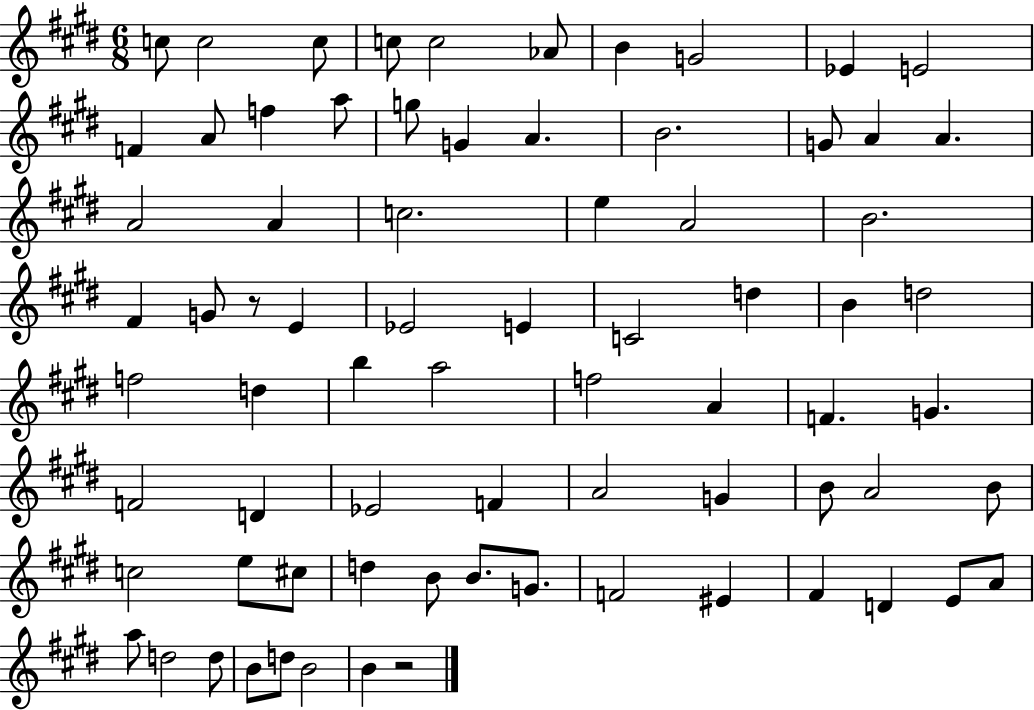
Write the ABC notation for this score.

X:1
T:
M:6/8
L:1/8
K:E
=c =c4 =c | =c =c4 _A | B2 =G4 | _E2 =E4 |
=F2 A =f2 a | =g =G2 A3 | B6 | =G A2 A3 |
A4 A2 | =c6 | e2 A4 | B6 |
F2 =G z E2 | _E4 =E2 | =C4 =d2 | B2 =d4 |
=f4 =d2 | b2 a4 | =f4 A2 | =F3 =G3 |
=F4 =D2 | _E4 =F2 | A4 =G2 | B A4 B |
=c4 e ^c | =d2 B B3/2 =G3/2 | =F4 ^E2 | F2 =D2 E A |
a =d4 =d | B =d B4 | B2 z4 |]